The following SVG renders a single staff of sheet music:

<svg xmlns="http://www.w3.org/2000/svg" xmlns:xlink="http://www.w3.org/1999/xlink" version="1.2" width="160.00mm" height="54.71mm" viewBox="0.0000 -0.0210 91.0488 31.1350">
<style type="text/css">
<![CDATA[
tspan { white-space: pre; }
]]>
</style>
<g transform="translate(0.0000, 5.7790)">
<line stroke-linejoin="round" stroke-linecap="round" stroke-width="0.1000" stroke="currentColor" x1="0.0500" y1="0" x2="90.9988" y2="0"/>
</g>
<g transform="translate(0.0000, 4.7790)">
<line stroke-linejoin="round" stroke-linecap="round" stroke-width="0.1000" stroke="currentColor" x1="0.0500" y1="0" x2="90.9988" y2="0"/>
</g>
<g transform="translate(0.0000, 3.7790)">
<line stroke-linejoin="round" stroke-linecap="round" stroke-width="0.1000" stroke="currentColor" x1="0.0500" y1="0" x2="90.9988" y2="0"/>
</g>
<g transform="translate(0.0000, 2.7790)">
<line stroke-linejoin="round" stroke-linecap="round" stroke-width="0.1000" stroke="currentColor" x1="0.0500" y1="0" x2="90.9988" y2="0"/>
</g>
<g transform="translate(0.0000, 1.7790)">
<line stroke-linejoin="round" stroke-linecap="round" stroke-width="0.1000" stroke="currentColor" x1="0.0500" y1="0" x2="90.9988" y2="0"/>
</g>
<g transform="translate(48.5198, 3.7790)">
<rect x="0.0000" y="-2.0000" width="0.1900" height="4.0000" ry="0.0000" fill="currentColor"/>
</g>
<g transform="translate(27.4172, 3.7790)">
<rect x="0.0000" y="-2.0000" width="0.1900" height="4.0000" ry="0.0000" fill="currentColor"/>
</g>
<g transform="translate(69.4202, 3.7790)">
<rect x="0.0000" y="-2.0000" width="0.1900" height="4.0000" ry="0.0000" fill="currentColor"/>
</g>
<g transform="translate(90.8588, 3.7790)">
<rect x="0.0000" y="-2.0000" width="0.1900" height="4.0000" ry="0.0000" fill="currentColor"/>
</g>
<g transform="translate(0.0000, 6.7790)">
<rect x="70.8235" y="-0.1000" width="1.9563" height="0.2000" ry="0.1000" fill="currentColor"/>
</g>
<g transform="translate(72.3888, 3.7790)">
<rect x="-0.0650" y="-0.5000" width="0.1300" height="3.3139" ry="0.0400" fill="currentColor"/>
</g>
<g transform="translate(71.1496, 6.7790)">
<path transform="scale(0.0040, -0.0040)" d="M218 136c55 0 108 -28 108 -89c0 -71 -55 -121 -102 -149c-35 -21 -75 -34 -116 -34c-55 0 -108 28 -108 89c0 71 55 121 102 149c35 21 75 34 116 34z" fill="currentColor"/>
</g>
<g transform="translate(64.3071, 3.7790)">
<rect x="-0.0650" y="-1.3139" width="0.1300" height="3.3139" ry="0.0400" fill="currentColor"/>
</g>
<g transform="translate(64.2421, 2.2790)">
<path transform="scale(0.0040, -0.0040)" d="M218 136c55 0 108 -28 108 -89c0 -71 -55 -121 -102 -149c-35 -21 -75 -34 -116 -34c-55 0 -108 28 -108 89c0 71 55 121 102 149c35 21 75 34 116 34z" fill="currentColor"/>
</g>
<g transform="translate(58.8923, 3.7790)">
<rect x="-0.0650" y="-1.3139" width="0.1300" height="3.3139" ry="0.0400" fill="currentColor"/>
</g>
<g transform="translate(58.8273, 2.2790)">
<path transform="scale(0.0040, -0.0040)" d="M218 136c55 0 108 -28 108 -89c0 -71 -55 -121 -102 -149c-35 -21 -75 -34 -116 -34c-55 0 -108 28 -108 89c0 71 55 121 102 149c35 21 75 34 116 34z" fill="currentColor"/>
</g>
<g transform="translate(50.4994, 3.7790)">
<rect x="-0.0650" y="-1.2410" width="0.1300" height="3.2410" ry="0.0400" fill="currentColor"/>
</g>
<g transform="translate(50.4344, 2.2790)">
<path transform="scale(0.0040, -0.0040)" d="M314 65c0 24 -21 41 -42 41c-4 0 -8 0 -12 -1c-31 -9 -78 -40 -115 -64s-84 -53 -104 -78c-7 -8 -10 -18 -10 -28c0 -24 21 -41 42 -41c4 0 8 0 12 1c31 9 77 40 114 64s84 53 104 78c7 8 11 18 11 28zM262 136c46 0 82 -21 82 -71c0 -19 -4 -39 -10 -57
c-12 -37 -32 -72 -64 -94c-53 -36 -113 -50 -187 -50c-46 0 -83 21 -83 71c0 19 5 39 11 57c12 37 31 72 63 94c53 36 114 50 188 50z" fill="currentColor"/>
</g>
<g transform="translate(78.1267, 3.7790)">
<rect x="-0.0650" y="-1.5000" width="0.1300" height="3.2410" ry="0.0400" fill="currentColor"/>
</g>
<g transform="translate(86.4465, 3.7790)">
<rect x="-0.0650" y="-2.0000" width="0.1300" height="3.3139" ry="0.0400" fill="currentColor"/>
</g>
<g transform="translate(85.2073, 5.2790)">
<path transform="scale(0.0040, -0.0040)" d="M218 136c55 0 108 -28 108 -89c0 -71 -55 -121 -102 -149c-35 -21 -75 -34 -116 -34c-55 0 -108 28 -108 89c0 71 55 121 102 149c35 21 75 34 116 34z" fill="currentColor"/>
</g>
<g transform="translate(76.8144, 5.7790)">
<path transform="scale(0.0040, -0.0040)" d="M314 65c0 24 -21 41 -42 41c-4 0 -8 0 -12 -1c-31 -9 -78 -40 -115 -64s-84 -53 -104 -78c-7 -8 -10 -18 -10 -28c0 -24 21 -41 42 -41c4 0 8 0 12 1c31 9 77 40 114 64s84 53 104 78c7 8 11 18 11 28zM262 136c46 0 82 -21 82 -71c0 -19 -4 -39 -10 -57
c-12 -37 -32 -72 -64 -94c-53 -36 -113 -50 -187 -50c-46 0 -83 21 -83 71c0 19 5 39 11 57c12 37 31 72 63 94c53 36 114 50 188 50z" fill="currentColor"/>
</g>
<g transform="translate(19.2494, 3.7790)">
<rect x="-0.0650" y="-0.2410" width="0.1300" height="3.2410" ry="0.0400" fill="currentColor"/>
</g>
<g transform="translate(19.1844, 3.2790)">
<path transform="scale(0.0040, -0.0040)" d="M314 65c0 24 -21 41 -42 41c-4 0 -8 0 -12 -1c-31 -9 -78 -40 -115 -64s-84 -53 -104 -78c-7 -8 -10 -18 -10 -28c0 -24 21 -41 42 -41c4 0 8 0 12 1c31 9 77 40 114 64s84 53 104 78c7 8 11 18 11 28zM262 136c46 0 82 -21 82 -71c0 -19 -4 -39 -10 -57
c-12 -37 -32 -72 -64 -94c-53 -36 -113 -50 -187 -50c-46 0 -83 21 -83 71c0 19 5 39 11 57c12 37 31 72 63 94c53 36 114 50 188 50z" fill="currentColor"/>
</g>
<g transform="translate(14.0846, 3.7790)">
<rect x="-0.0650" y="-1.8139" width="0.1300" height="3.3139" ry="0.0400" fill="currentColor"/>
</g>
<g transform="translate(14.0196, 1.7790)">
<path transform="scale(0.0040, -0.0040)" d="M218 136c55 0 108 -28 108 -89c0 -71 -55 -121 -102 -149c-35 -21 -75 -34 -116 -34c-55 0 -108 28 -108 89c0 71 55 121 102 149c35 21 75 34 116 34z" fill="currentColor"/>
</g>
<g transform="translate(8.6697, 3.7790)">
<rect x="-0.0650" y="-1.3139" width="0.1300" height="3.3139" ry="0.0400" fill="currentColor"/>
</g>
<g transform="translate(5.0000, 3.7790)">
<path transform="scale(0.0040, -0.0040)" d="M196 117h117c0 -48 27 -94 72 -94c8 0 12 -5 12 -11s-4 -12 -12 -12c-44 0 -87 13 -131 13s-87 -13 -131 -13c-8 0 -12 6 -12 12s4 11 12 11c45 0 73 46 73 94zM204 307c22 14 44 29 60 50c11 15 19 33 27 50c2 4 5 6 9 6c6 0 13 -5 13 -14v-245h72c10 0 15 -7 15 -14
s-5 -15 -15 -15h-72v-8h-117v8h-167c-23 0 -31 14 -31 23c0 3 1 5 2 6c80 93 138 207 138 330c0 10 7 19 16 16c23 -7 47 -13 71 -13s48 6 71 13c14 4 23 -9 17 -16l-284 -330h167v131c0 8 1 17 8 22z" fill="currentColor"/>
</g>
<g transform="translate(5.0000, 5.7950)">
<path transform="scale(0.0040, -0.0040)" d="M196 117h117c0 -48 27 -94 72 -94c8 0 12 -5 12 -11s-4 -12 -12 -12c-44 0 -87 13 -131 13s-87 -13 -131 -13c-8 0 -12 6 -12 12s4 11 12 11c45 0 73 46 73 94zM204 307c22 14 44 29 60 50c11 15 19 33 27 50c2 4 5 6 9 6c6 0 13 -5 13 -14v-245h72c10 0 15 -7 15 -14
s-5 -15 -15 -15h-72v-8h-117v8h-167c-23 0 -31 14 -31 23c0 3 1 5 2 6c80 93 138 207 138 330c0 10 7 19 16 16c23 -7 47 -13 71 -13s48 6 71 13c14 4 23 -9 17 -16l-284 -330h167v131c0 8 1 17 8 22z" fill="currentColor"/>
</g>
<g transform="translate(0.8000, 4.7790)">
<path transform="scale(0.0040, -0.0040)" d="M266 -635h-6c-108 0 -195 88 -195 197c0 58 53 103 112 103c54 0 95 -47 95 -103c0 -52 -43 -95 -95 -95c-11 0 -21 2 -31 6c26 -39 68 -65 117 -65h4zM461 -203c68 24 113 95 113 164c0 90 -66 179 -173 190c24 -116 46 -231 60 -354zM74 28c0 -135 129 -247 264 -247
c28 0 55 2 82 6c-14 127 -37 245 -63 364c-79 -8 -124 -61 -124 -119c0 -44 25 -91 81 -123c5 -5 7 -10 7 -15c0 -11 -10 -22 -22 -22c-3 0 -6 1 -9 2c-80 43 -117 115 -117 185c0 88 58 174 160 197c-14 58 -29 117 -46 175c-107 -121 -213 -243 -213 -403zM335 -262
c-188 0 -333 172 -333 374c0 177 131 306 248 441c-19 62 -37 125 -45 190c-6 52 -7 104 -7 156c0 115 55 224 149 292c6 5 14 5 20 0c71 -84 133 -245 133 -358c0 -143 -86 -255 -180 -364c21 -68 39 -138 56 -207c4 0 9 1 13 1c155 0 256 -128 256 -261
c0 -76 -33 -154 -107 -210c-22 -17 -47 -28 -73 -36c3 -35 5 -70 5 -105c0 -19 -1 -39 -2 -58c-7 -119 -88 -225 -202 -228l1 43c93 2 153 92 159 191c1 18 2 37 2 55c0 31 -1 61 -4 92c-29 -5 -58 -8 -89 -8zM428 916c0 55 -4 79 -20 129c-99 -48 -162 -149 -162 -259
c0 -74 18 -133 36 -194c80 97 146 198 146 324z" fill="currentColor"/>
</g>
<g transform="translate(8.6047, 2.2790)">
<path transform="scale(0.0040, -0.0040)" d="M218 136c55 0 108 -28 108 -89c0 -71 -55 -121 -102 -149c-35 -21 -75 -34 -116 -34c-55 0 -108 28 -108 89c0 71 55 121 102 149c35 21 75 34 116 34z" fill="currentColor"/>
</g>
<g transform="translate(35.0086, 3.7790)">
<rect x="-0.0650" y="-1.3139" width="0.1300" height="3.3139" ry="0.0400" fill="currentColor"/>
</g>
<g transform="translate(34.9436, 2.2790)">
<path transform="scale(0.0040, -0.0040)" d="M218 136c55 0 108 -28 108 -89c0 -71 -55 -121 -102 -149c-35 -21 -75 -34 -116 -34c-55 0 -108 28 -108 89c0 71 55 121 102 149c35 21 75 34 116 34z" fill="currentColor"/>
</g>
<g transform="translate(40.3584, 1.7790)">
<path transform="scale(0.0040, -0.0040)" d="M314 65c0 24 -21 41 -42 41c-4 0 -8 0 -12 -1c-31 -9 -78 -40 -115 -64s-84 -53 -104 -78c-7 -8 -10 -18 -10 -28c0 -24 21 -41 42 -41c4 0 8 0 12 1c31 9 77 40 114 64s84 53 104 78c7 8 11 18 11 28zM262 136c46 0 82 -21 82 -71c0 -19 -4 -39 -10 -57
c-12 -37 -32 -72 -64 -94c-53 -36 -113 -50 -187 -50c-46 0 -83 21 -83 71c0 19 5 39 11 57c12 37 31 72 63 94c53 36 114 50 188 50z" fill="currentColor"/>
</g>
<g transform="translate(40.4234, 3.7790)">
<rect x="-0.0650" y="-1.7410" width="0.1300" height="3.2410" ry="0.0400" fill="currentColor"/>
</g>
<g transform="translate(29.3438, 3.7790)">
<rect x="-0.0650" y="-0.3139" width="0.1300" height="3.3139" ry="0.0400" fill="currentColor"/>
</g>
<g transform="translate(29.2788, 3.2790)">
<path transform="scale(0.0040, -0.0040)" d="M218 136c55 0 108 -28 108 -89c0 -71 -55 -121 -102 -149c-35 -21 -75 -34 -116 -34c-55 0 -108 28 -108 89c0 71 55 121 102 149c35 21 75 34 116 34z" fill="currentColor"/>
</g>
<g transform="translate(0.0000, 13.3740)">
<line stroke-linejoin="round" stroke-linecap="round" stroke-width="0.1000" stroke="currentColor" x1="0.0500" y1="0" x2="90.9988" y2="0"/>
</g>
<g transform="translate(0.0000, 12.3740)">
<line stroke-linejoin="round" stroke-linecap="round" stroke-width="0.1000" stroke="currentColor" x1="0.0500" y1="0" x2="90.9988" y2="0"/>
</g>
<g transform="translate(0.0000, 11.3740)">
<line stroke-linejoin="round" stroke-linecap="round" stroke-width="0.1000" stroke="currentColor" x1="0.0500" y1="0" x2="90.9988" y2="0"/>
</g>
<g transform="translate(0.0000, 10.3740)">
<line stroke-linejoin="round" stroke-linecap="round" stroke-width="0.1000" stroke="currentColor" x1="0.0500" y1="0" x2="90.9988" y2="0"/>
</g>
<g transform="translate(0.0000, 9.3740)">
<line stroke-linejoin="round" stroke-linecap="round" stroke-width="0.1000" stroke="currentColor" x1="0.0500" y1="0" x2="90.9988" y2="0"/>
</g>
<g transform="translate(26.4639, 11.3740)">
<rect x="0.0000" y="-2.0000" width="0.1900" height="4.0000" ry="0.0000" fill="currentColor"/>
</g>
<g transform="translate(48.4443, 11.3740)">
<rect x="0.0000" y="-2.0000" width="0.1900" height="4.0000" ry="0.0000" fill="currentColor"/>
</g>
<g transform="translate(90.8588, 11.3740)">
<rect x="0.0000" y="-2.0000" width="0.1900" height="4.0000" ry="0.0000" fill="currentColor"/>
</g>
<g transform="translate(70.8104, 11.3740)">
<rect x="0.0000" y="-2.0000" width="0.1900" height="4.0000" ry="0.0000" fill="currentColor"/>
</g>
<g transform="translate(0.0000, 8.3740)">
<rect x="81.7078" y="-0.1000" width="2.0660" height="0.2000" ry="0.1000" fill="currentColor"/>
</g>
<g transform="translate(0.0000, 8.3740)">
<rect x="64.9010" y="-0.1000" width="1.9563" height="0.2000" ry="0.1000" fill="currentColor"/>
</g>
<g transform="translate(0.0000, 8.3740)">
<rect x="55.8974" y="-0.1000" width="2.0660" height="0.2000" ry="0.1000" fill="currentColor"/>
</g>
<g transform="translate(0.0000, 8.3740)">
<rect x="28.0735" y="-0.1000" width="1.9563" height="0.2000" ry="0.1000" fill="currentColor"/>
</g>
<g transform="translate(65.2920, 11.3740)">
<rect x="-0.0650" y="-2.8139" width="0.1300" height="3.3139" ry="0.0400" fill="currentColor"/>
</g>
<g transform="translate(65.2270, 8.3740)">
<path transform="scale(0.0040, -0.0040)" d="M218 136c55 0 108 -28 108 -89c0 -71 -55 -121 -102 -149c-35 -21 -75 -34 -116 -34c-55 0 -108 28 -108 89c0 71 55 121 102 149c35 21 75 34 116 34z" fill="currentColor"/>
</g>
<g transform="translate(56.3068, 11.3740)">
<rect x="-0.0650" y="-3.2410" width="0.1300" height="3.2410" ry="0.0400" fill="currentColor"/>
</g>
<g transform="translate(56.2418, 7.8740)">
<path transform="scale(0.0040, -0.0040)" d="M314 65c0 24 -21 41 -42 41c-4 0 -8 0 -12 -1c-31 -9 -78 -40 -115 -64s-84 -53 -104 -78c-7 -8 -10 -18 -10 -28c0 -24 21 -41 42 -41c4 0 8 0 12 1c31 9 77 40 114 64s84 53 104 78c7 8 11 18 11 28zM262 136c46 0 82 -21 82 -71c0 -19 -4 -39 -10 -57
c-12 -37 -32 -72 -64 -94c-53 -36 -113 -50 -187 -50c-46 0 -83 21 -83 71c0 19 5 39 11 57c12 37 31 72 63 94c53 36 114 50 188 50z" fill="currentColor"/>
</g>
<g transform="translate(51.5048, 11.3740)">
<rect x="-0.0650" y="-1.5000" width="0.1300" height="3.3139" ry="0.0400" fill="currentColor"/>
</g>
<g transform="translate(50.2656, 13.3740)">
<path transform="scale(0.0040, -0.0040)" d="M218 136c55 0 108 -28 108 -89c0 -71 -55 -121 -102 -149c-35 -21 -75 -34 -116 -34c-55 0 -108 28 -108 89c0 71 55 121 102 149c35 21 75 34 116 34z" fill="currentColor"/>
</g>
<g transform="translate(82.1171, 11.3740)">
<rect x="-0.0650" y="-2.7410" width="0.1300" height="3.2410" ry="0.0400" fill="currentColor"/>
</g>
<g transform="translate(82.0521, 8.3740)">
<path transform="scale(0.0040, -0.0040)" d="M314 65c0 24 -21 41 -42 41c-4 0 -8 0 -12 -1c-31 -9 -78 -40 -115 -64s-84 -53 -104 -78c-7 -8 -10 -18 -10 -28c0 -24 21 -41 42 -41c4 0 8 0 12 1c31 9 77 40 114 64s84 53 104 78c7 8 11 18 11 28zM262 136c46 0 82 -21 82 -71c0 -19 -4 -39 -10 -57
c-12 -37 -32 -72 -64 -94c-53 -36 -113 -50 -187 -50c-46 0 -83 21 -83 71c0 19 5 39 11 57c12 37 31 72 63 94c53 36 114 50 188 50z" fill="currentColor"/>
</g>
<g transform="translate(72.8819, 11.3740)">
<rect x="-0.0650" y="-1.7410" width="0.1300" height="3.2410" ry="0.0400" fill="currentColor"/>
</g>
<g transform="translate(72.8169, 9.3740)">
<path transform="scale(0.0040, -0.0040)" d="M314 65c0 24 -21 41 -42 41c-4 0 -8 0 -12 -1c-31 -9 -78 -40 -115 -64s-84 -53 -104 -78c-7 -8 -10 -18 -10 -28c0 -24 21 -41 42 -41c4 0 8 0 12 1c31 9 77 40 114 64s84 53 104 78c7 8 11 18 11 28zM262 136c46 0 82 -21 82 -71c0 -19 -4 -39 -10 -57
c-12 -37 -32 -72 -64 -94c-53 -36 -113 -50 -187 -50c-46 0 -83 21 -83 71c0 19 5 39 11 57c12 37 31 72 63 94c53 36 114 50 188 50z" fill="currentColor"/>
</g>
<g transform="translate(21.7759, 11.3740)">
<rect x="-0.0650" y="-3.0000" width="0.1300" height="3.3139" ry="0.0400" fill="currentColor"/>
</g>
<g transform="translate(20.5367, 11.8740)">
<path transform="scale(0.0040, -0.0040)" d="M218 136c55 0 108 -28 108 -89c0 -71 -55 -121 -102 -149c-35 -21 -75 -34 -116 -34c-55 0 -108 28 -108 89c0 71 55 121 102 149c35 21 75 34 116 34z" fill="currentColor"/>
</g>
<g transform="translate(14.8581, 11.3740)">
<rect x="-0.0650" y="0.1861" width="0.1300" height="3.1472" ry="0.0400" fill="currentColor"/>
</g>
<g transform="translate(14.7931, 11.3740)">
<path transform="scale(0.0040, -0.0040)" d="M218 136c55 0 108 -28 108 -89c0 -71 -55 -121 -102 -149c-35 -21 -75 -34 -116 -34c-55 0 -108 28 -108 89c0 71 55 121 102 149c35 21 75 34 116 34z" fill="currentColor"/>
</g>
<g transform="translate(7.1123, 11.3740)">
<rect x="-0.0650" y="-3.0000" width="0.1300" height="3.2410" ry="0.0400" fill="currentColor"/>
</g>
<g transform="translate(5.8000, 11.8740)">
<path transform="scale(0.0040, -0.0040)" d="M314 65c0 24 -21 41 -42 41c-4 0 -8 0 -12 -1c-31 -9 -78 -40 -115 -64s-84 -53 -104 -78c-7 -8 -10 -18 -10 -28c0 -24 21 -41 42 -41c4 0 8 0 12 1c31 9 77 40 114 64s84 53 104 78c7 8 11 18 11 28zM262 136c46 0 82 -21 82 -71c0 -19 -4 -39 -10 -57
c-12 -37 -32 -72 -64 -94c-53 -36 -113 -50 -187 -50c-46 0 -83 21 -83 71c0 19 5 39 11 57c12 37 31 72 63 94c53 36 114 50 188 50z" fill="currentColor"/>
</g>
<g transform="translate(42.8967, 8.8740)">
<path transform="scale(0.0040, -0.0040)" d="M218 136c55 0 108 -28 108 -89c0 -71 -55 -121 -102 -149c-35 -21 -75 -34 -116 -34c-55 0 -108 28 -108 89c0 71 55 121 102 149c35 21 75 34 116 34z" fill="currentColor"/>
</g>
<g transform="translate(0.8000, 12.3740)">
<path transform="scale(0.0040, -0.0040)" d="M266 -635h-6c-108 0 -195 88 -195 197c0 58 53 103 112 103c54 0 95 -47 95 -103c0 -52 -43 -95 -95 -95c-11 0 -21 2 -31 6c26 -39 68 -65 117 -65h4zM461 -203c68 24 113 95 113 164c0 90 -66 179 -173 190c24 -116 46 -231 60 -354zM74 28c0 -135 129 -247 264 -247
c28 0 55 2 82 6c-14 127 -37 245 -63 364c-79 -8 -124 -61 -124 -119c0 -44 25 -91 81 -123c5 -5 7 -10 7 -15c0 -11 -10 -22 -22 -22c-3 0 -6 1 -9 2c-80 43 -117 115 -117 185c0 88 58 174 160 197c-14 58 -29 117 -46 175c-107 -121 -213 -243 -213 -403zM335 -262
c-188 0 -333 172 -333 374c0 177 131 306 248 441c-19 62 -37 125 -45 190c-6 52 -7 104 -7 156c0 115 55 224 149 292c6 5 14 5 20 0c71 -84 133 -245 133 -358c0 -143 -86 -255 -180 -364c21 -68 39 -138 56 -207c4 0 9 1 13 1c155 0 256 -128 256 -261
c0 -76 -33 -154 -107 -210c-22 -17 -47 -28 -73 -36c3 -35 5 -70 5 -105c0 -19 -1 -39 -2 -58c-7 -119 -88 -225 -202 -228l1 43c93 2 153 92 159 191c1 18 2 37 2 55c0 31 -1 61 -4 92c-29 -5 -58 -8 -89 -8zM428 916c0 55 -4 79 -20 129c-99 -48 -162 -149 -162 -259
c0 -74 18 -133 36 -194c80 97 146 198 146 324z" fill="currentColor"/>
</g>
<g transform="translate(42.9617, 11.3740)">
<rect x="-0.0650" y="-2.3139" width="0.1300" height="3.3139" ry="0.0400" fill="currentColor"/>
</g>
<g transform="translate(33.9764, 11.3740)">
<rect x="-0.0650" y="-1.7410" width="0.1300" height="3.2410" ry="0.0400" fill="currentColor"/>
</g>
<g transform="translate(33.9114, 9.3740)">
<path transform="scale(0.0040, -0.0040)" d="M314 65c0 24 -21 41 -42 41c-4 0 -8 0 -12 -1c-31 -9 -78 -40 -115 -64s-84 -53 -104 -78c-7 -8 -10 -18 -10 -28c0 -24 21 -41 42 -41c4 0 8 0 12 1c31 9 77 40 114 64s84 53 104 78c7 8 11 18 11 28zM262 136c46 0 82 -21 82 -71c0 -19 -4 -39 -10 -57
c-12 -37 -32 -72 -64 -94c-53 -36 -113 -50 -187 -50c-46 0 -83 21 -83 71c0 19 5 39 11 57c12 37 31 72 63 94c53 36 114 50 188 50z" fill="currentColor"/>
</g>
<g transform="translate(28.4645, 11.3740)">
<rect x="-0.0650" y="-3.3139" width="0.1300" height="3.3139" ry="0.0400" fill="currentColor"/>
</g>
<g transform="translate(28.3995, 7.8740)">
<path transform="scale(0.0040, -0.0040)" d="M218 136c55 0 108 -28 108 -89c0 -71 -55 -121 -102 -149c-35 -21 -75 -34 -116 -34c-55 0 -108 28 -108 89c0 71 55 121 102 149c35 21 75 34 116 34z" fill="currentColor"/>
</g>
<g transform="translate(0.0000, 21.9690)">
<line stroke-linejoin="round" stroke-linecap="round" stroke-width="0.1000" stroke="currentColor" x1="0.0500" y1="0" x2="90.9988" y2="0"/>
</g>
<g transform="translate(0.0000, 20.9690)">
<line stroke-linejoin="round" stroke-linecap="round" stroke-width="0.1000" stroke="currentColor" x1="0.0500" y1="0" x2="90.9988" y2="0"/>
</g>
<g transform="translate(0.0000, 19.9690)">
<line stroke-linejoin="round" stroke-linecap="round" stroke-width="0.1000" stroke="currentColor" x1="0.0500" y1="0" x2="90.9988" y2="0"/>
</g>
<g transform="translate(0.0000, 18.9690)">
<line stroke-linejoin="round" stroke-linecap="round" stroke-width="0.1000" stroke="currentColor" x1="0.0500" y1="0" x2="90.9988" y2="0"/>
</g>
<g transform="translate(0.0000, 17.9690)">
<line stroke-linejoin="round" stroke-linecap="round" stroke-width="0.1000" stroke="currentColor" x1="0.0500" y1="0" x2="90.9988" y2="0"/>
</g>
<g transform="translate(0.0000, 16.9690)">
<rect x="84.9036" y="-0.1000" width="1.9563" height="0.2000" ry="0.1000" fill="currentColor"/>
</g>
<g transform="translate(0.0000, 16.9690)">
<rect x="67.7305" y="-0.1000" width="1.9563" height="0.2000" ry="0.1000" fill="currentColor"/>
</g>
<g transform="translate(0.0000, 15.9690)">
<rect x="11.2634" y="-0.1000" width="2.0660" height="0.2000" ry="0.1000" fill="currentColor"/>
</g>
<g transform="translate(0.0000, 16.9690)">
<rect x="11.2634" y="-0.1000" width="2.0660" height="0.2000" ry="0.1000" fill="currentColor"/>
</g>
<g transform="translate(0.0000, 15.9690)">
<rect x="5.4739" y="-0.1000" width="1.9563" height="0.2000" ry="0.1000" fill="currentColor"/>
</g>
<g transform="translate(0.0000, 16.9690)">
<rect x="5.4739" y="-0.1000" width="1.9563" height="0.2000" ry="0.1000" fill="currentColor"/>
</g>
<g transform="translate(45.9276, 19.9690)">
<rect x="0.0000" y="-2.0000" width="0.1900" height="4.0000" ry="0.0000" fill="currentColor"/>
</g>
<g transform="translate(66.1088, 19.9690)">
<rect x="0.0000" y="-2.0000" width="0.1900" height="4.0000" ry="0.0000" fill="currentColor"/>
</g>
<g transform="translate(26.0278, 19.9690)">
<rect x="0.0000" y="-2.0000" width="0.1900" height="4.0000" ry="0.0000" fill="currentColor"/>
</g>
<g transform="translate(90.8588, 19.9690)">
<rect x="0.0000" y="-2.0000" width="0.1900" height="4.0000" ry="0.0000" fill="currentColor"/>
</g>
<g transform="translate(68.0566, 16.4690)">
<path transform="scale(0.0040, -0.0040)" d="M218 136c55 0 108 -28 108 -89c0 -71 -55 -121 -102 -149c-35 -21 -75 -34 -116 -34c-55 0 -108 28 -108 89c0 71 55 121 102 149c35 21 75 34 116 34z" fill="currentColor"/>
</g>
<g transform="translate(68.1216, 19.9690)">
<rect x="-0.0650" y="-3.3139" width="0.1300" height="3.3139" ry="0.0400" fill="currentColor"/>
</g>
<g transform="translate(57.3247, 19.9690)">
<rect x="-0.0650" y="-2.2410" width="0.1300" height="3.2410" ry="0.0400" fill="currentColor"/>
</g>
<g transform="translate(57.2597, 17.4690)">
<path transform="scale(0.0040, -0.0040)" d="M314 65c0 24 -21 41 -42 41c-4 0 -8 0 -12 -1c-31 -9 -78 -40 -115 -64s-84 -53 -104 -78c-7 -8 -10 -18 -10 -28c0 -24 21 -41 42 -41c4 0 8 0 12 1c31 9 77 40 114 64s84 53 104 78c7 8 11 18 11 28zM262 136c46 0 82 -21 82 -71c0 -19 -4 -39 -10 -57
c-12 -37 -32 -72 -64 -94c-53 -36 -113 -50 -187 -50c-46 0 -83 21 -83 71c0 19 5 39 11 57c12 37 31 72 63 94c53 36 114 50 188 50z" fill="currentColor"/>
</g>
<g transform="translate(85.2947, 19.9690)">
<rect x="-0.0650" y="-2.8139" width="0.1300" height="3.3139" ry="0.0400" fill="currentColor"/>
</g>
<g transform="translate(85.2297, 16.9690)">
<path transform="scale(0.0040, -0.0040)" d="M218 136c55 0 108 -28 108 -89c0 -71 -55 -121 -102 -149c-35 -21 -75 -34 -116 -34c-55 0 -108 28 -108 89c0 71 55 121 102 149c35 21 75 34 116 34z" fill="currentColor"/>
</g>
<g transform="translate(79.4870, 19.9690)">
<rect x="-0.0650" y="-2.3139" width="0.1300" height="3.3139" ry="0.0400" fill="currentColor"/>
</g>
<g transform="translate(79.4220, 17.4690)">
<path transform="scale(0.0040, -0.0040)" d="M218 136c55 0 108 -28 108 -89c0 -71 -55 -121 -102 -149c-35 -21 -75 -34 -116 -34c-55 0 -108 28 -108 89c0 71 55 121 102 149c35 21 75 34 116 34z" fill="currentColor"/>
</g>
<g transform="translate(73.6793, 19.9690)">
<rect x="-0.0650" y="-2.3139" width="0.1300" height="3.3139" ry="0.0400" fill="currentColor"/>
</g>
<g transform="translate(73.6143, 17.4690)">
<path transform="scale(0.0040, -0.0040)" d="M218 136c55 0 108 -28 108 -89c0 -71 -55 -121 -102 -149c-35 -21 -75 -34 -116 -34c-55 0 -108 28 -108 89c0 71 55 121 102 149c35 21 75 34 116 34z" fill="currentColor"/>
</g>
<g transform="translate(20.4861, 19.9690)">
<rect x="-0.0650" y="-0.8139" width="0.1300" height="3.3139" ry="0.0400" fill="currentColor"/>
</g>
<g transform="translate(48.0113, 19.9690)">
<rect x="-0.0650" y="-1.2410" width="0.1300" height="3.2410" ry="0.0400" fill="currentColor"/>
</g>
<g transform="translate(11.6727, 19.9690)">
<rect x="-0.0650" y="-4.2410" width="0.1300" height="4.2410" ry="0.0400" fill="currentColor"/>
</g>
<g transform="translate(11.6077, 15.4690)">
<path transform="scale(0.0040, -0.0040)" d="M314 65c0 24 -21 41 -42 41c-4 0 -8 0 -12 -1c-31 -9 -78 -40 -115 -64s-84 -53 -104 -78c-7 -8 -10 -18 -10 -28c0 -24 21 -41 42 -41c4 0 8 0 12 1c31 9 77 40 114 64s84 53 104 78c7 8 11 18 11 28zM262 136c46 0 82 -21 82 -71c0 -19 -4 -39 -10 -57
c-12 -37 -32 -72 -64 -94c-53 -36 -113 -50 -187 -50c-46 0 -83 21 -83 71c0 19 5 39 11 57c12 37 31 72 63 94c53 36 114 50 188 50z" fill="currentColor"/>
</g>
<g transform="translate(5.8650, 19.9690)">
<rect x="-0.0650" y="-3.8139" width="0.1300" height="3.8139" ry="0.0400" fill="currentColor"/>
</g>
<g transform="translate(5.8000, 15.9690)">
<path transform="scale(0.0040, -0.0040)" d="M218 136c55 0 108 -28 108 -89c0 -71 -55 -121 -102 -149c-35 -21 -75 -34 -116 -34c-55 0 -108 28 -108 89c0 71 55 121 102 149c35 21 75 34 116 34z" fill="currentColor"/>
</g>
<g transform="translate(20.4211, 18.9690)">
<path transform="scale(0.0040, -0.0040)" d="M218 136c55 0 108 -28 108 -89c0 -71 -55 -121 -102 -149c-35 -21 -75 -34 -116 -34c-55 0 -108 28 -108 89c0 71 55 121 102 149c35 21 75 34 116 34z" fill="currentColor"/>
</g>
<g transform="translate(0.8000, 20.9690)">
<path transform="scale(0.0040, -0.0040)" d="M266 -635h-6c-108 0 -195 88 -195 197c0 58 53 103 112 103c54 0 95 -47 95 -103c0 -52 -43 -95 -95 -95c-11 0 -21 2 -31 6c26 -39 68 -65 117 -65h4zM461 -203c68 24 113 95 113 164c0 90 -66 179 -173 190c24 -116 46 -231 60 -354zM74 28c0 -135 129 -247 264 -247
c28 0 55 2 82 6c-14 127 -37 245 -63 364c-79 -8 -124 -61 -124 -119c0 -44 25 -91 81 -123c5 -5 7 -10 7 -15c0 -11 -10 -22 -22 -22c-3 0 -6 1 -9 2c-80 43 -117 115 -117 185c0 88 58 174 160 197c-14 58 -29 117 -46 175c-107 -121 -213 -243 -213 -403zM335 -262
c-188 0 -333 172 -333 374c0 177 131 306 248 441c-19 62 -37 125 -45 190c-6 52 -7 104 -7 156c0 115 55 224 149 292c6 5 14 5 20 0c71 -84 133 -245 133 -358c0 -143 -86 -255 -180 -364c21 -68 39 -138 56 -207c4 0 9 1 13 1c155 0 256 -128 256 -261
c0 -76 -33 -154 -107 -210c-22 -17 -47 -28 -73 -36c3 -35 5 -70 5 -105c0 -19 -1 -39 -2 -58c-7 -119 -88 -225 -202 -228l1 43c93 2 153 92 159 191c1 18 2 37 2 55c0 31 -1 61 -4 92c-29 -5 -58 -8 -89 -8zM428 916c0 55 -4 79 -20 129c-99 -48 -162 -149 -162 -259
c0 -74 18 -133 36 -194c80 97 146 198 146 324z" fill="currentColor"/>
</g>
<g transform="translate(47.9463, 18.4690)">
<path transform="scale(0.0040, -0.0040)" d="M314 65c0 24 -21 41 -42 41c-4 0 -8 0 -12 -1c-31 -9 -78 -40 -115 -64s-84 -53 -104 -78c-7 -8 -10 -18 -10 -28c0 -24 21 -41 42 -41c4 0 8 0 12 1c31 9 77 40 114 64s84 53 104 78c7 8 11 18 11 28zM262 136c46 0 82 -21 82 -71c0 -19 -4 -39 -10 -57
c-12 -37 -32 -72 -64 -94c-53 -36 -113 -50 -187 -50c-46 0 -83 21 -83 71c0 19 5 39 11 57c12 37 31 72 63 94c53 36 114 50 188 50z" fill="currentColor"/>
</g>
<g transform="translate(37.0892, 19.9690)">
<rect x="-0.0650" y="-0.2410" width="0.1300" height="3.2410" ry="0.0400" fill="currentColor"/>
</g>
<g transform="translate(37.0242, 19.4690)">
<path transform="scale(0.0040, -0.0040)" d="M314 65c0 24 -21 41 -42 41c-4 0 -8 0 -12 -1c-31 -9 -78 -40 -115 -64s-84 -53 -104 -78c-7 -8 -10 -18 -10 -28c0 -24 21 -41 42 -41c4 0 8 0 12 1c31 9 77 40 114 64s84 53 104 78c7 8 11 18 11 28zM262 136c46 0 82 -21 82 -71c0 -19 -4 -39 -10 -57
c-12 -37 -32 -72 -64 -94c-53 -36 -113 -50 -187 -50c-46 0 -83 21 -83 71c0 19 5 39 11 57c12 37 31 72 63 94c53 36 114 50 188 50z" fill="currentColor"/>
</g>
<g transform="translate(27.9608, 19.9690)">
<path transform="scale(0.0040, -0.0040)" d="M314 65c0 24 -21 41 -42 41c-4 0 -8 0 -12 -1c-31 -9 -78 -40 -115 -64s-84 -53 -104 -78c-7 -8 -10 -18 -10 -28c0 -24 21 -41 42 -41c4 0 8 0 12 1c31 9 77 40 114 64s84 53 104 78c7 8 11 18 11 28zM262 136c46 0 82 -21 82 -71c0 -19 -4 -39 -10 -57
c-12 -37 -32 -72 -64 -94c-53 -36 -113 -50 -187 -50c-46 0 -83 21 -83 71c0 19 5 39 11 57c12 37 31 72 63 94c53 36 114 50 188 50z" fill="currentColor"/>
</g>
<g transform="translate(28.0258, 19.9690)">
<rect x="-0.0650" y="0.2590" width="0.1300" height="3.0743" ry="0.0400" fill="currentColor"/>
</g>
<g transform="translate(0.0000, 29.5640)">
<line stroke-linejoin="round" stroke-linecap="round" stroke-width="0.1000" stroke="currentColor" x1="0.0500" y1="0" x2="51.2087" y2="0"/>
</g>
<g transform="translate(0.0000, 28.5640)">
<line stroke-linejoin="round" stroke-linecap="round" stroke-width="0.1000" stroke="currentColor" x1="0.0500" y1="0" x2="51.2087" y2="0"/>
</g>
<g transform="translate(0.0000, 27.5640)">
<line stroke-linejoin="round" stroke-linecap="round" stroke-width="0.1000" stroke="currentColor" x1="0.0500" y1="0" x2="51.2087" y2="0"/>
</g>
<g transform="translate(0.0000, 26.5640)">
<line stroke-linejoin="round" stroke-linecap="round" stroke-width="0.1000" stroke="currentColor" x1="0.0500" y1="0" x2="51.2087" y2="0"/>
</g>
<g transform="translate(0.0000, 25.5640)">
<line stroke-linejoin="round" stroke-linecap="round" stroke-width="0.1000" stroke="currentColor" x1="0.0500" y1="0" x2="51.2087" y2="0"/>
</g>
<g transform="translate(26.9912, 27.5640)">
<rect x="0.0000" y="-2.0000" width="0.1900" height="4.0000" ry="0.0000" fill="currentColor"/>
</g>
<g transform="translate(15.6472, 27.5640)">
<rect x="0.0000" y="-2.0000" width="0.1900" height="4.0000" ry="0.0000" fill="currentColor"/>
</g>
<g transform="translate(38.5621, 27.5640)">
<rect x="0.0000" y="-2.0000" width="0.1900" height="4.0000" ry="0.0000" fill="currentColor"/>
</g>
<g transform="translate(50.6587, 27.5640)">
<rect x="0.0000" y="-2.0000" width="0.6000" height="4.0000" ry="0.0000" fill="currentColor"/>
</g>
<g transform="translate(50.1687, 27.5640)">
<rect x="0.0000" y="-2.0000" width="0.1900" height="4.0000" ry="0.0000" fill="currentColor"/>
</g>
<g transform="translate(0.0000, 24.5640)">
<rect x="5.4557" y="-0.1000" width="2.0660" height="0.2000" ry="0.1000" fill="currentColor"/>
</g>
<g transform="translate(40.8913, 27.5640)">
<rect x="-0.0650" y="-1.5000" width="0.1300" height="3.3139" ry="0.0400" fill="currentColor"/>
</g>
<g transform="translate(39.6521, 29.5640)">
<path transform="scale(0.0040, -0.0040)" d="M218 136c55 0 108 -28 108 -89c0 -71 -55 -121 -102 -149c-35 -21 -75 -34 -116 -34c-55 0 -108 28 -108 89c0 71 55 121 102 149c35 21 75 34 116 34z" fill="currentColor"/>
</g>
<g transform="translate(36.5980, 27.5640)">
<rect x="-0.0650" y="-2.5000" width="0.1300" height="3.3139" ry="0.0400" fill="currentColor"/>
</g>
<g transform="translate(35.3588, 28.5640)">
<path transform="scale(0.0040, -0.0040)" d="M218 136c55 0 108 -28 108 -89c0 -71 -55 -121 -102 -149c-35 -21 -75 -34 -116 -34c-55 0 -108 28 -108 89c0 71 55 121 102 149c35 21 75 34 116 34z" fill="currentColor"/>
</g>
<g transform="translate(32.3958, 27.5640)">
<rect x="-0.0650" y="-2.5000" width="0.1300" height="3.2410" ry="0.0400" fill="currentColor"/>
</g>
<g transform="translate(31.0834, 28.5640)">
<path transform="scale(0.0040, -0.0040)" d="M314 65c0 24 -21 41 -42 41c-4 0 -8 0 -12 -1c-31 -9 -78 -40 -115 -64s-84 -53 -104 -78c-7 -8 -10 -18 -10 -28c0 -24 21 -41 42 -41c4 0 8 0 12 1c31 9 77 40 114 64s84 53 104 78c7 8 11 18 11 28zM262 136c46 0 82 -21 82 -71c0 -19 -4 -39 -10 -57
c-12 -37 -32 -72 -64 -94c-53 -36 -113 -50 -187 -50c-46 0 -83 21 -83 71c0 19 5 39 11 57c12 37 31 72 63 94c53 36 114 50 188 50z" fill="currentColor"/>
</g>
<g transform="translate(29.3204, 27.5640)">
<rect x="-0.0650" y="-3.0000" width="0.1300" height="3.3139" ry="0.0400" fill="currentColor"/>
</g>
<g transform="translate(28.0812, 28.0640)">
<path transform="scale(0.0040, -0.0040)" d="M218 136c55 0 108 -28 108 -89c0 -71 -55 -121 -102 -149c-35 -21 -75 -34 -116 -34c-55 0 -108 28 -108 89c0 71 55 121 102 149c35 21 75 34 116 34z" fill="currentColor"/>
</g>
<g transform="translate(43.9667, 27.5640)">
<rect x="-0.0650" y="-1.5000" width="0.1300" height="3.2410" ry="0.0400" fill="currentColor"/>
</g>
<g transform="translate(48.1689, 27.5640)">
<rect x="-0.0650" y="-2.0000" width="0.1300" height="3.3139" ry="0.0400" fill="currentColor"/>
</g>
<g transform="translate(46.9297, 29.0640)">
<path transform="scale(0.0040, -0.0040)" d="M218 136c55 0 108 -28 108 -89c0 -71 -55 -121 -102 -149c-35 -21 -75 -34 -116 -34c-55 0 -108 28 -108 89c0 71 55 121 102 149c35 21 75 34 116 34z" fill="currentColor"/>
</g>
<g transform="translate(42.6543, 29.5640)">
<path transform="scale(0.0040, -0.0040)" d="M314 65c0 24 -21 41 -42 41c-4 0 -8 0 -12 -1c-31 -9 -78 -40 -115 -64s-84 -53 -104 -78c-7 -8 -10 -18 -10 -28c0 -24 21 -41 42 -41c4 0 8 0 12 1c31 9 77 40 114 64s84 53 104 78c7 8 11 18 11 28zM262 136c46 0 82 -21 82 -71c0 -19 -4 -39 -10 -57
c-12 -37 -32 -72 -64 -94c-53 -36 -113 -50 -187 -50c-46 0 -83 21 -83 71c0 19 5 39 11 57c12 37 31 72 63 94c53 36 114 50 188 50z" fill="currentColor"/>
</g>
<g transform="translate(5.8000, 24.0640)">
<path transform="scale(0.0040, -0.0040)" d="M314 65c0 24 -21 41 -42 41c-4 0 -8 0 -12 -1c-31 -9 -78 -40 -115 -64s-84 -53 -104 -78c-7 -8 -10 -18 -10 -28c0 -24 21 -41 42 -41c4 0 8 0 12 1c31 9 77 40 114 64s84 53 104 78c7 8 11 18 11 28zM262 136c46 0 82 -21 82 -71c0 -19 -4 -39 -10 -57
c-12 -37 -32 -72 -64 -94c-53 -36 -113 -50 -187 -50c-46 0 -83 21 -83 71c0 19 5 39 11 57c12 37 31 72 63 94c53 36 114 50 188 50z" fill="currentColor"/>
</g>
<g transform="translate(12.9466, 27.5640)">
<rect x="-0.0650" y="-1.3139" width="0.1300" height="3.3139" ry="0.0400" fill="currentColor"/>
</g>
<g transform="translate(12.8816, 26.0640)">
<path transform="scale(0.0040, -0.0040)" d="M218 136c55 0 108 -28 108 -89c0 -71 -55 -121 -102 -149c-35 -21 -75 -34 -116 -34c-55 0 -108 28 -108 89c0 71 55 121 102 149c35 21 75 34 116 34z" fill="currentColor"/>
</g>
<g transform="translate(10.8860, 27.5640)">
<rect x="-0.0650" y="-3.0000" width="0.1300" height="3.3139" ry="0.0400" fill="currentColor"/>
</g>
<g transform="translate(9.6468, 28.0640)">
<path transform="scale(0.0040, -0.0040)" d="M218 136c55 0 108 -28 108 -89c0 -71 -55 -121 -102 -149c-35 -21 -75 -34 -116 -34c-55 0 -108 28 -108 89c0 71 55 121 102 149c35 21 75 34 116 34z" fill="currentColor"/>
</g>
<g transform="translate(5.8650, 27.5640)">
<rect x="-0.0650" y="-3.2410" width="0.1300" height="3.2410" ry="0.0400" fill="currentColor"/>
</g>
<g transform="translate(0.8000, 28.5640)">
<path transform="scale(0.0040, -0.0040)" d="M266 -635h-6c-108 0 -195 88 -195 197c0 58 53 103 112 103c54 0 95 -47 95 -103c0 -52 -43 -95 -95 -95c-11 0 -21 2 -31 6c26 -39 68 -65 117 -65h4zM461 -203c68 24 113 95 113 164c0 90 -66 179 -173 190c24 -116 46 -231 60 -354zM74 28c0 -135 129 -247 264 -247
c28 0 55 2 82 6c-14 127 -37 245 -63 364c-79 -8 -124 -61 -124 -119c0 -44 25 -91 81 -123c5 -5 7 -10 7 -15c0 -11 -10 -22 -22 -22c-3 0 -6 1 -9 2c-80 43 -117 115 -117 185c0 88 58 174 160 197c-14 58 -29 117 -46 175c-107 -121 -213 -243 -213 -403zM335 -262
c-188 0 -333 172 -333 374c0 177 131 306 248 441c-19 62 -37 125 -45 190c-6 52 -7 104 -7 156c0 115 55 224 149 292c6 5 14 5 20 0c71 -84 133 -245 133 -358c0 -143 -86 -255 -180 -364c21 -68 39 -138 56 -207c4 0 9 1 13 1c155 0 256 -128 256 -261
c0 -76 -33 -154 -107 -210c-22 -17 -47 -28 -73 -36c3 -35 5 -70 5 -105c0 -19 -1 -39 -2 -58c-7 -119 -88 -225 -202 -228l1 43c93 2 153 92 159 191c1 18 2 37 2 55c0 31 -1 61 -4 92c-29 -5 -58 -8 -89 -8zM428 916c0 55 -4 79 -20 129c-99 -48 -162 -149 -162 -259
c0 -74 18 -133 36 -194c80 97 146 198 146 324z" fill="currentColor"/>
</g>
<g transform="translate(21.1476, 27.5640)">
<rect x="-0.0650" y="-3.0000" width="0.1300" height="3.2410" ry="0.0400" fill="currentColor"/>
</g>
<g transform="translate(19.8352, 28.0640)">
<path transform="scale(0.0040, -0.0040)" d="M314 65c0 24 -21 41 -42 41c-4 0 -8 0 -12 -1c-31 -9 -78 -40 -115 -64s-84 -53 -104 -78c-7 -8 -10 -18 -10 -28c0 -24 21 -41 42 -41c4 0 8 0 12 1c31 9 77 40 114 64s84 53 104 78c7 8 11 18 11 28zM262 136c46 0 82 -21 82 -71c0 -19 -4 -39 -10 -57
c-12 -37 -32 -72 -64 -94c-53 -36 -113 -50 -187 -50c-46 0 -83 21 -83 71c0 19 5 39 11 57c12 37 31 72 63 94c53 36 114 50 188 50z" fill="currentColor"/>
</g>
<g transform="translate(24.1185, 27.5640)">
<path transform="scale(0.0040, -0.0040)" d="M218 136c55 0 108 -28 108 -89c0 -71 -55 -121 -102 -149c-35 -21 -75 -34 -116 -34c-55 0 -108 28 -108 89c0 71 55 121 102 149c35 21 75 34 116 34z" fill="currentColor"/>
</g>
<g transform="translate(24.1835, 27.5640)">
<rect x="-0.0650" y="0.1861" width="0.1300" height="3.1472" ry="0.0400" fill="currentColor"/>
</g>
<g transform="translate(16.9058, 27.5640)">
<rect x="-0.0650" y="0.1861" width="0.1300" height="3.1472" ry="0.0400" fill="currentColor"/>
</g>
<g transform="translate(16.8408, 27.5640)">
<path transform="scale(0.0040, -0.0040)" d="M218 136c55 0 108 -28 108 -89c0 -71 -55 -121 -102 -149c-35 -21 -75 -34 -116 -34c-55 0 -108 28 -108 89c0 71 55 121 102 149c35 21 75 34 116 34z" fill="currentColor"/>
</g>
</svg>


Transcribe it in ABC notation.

X:1
T:
M:4/4
L:1/8
K:C
e2 f2 c4 | c2 e2 f4 | e4 e2 e2 | C2 E4 F2 |
A4 B2 A2 | b2 f4 g2 | E2 b4 a2 | f4 a4 |
c'2 d'4 d2 | B4 c4 | e4 g4 | b2 g2 g2 a2 |
b4 A2 e2 | B2 A4 B2 | A2 G4 G2 | E2 E4 F2 |]